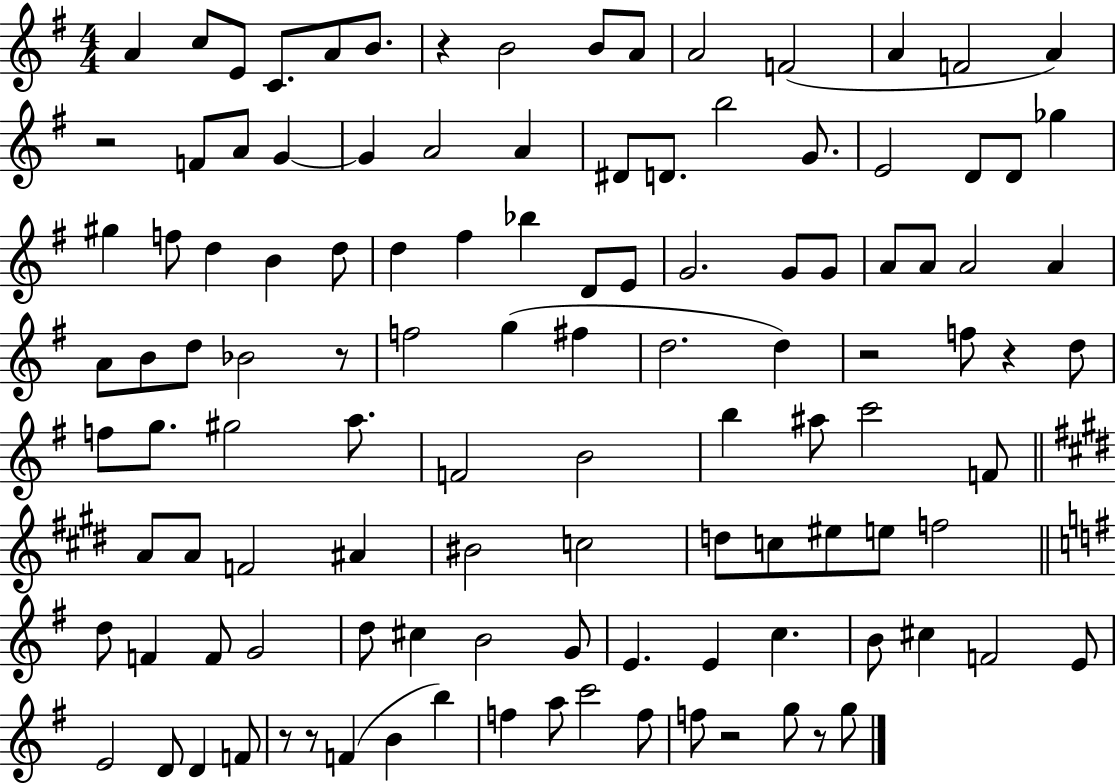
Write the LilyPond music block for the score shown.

{
  \clef treble
  \numericTimeSignature
  \time 4/4
  \key g \major
  a'4 c''8 e'8 c'8. a'8 b'8. | r4 b'2 b'8 a'8 | a'2 f'2( | a'4 f'2 a'4) | \break r2 f'8 a'8 g'4~ | g'4 a'2 a'4 | dis'8 d'8. b''2 g'8. | e'2 d'8 d'8 ges''4 | \break gis''4 f''8 d''4 b'4 d''8 | d''4 fis''4 bes''4 d'8 e'8 | g'2. g'8 g'8 | a'8 a'8 a'2 a'4 | \break a'8 b'8 d''8 bes'2 r8 | f''2 g''4( fis''4 | d''2. d''4) | r2 f''8 r4 d''8 | \break f''8 g''8. gis''2 a''8. | f'2 b'2 | b''4 ais''8 c'''2 f'8 | \bar "||" \break \key e \major a'8 a'8 f'2 ais'4 | bis'2 c''2 | d''8 c''8 eis''8 e''8 f''2 | \bar "||" \break \key e \minor d''8 f'4 f'8 g'2 | d''8 cis''4 b'2 g'8 | e'4. e'4 c''4. | b'8 cis''4 f'2 e'8 | \break e'2 d'8 d'4 f'8 | r8 r8 f'4( b'4 b''4) | f''4 a''8 c'''2 f''8 | f''8 r2 g''8 r8 g''8 | \break \bar "|."
}